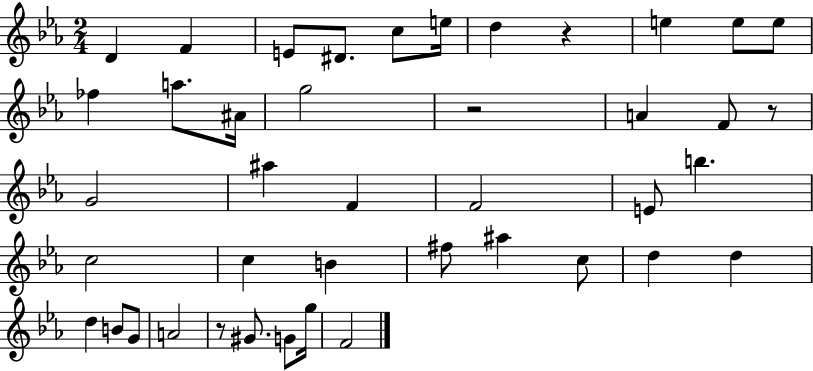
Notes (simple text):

D4/q F4/q E4/e D#4/e. C5/e E5/s D5/q R/q E5/q E5/e E5/e Fb5/q A5/e. A#4/s G5/h R/h A4/q F4/e R/e G4/h A#5/q F4/q F4/h E4/e B5/q. C5/h C5/q B4/q F#5/e A#5/q C5/e D5/q D5/q D5/q B4/e G4/e A4/h R/e G#4/e. G4/e G5/s F4/h